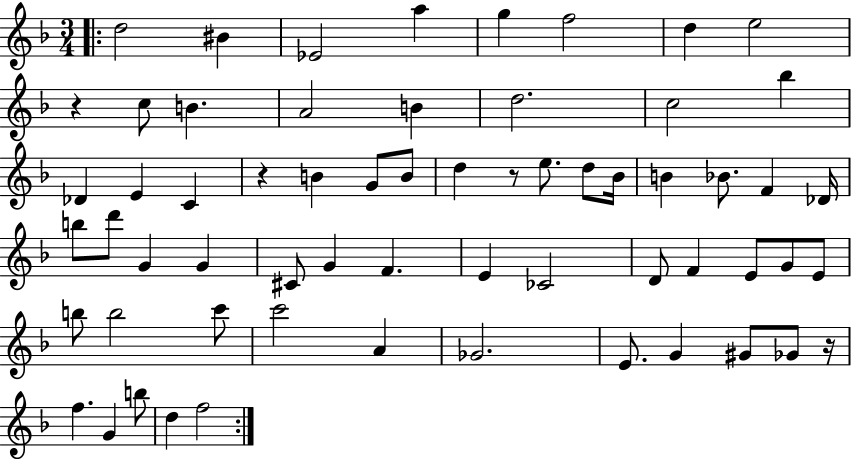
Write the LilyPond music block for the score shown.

{
  \clef treble
  \numericTimeSignature
  \time 3/4
  \key f \major
  \repeat volta 2 { \bar ".|:" d''2 bis'4 | ees'2 a''4 | g''4 f''2 | d''4 e''2 | \break r4 c''8 b'4. | a'2 b'4 | d''2. | c''2 bes''4 | \break des'4 e'4 c'4 | r4 b'4 g'8 b'8 | d''4 r8 e''8. d''8 bes'16 | b'4 bes'8. f'4 des'16 | \break b''8 d'''8 g'4 g'4 | cis'8 g'4 f'4. | e'4 ces'2 | d'8 f'4 e'8 g'8 e'8 | \break b''8 b''2 c'''8 | c'''2 a'4 | ges'2. | e'8. g'4 gis'8 ges'8 r16 | \break f''4. g'4 b''8 | d''4 f''2 | }
}